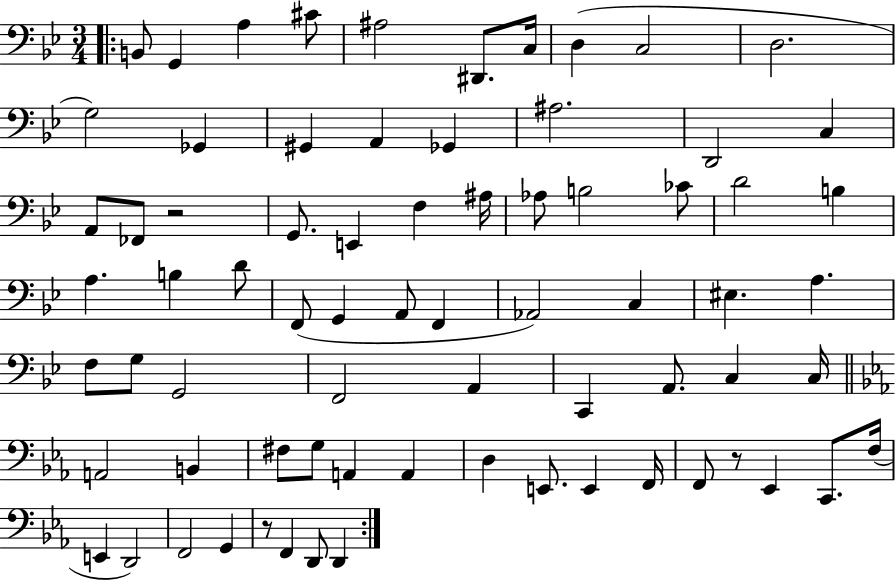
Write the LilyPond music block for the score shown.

{
  \clef bass
  \numericTimeSignature
  \time 3/4
  \key bes \major
  \repeat volta 2 { \bar ".|:" b,8 g,4 a4 cis'8 | ais2 dis,8. c16 | d4( c2 | d2. | \break g2) ges,4 | gis,4 a,4 ges,4 | ais2. | d,2 c4 | \break a,8 fes,8 r2 | g,8. e,4 f4 ais16 | aes8 b2 ces'8 | d'2 b4 | \break a4. b4 d'8 | f,8( g,4 a,8 f,4 | aes,2) c4 | eis4. a4. | \break f8 g8 g,2 | f,2 a,4 | c,4 a,8. c4 c16 | \bar "||" \break \key c \minor a,2 b,4 | fis8 g8 a,4 a,4 | d4 e,8. e,4 f,16 | f,8 r8 ees,4 c,8. f16( | \break e,4 d,2) | f,2 g,4 | r8 f,4 d,8 d,4 | }
}